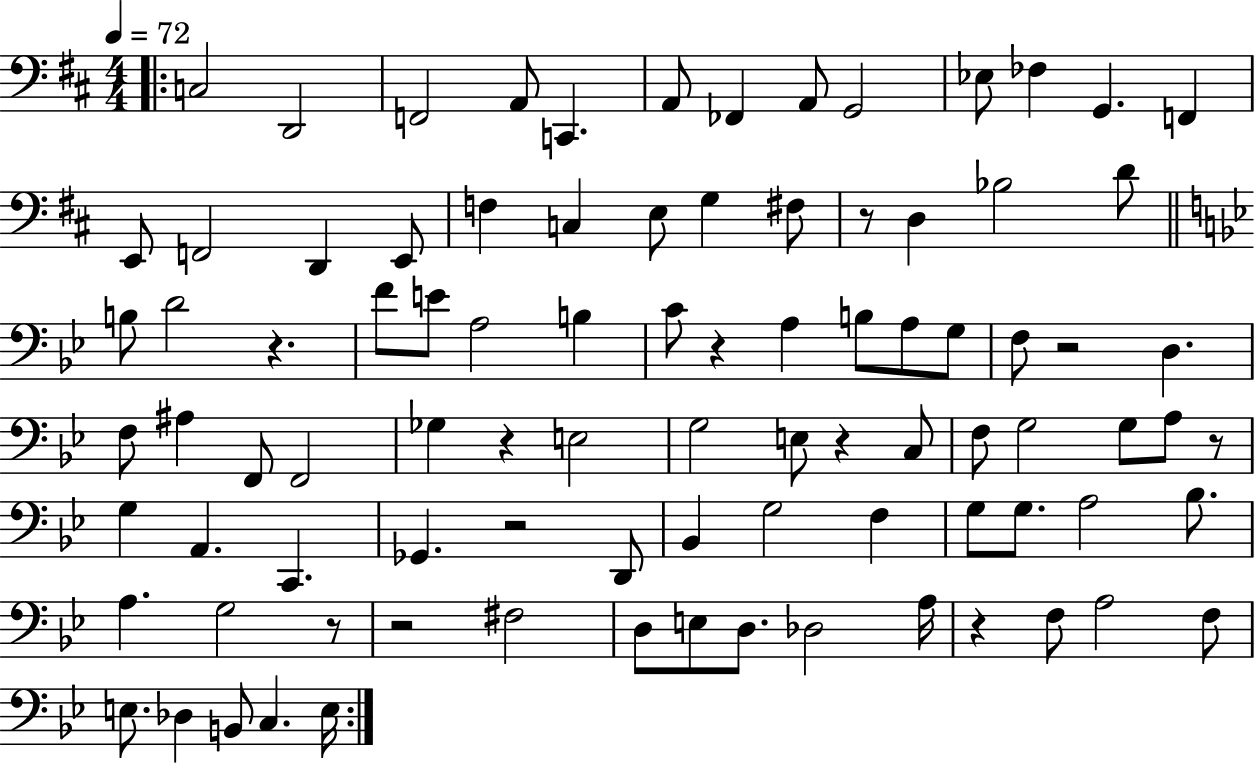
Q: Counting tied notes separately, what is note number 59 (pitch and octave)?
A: F3